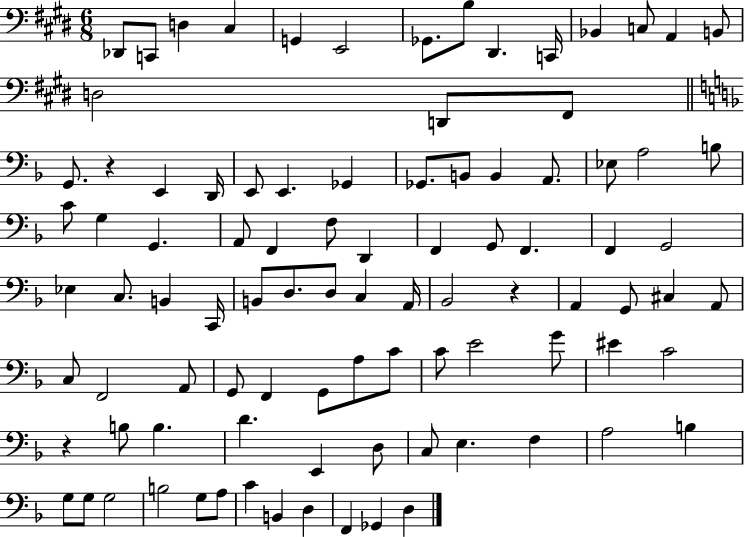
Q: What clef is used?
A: bass